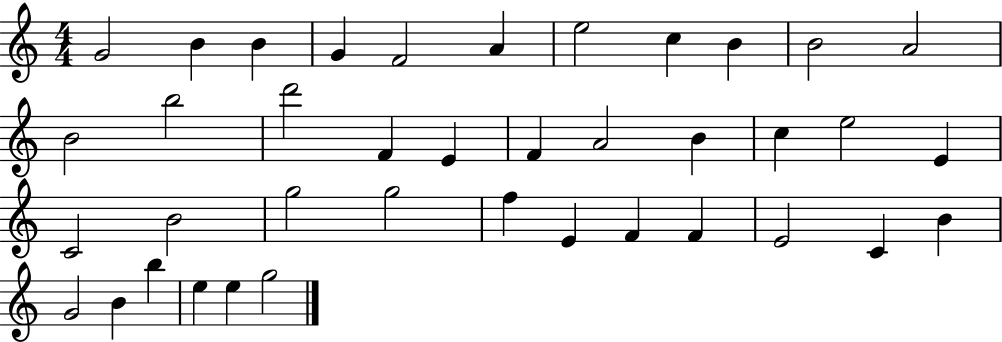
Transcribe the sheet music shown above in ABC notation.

X:1
T:
M:4/4
L:1/8
K:C
G4 B2 B2 | G2 F4 A2 | e4 c2 B2 | B4 A4 |
B4 b4 | d'4 F2 E2 | F2 A4 B2 | c2 e4 E2 |
C4 B4 | g4 g4 | f2 E2 F2 F2 | E4 C2 B2 |
G4 B2 b2 | e2 e2 g4 |]